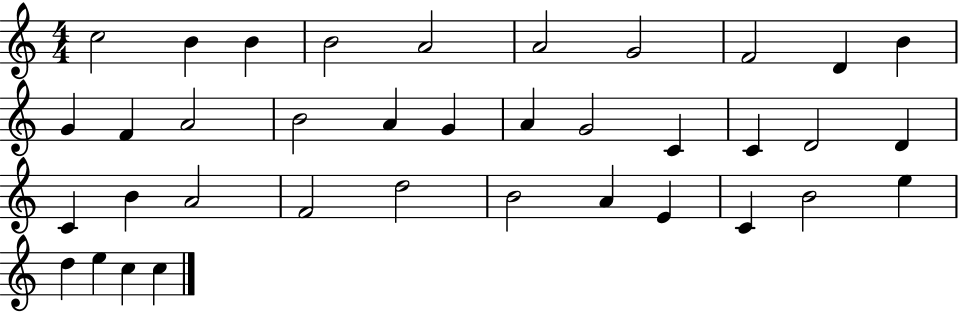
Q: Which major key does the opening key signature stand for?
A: C major